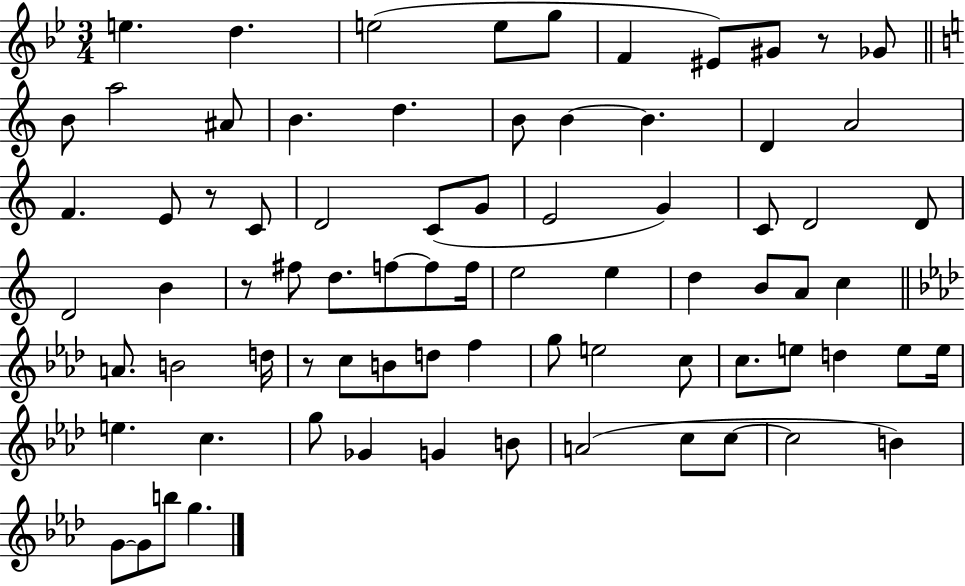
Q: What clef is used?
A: treble